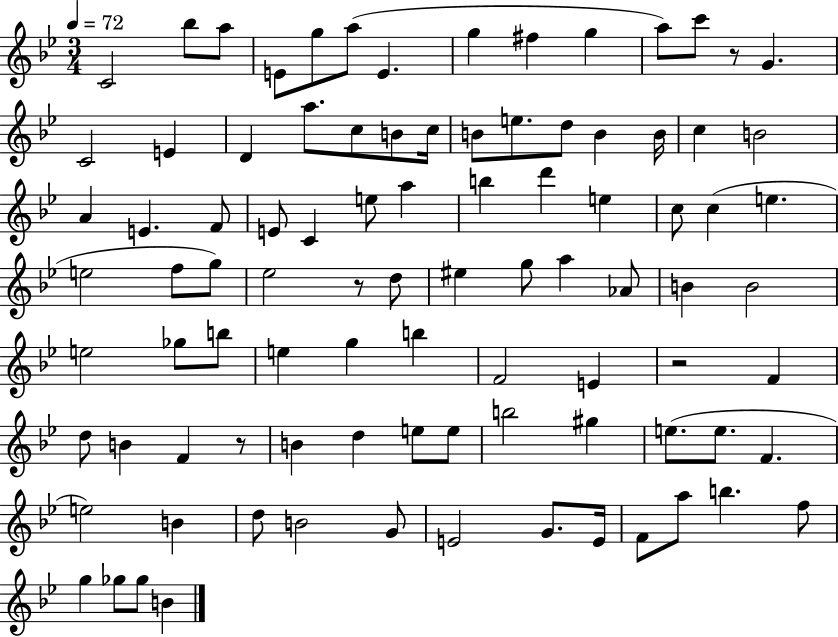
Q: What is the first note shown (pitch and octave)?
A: C4